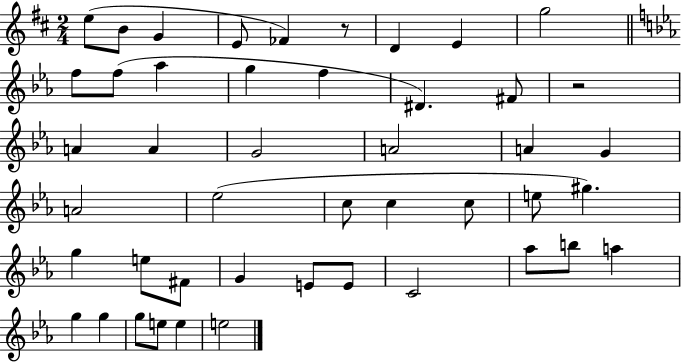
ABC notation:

X:1
T:
M:2/4
L:1/8
K:D
(e B G2 | E _F2) z | D2 E2 | g4 ||
K:Eb
f (f a2 | g2 f2 | ^D3) ^F | z4 |
=A2 =A2 | G4 | =A4 | =A2 G2 |
=A4 | (e4 | c c2 c | =e ^g3) |
g2 =e ^F | G2 =E =E | C4 | a =b =a2 |
g2 g2 | g =e =e2 | =e4 |]